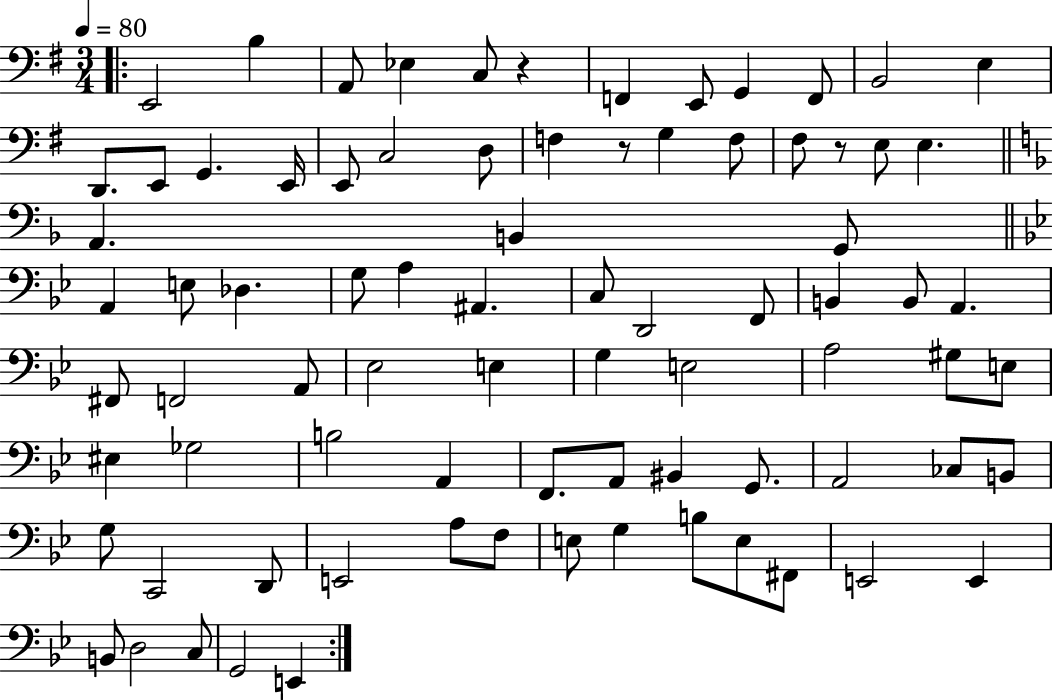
{
  \clef bass
  \numericTimeSignature
  \time 3/4
  \key g \major
  \tempo 4 = 80
  \repeat volta 2 { \bar ".|:" e,2 b4 | a,8 ees4 c8 r4 | f,4 e,8 g,4 f,8 | b,2 e4 | \break d,8. e,8 g,4. e,16 | e,8 c2 d8 | f4 r8 g4 f8 | fis8 r8 e8 e4. | \break \bar "||" \break \key f \major a,4. b,4 g,8 | \bar "||" \break \key g \minor a,4 e8 des4. | g8 a4 ais,4. | c8 d,2 f,8 | b,4 b,8 a,4. | \break fis,8 f,2 a,8 | ees2 e4 | g4 e2 | a2 gis8 e8 | \break eis4 ges2 | b2 a,4 | f,8. a,8 bis,4 g,8. | a,2 ces8 b,8 | \break g8 c,2 d,8 | e,2 a8 f8 | e8 g4 b8 e8 fis,8 | e,2 e,4 | \break b,8 d2 c8 | g,2 e,4 | }
}